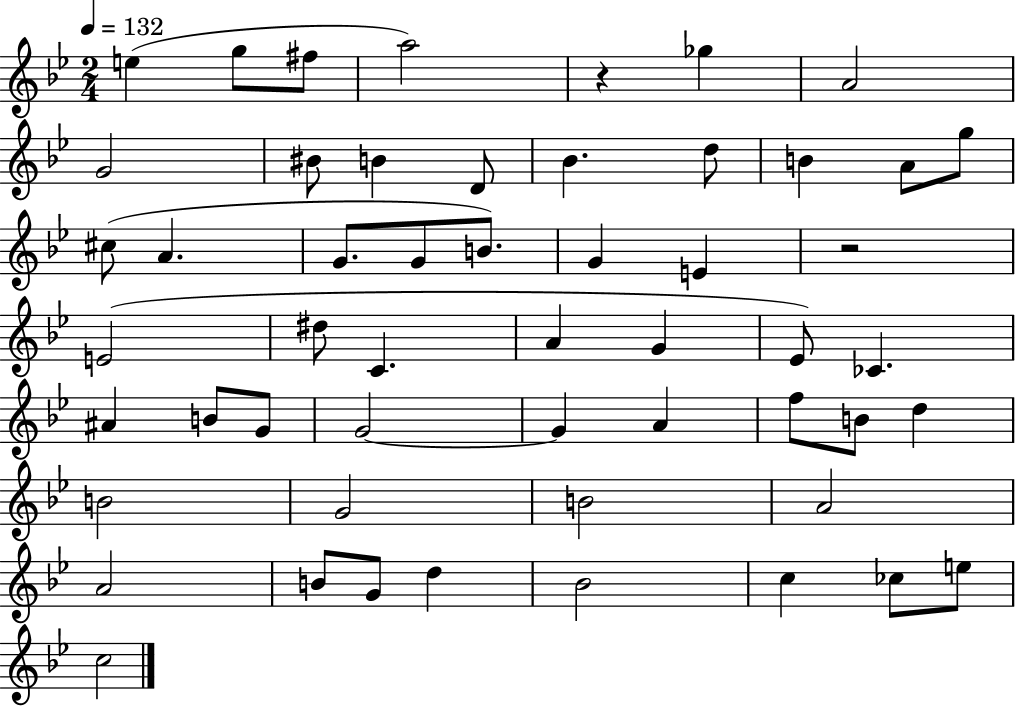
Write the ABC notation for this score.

X:1
T:
M:2/4
L:1/8
Q:1/4=132
K:Bb
(=e2 g ^f | a4) | z2 _g2 | A4 |
G4 | ^B =B2 D | B3 d | =B2 A g |
(^c A3 | G3/2 G =B3/2) | G2 =E2 | z4 |
(=E4 | ^d C3 | A2 G2 | E) _C3 |
^A2 =B G | G4- | G2 A2 | f =B d2 |
=B4 | G4 | =B4 | A4 |
A4 | =B G d2 | B4 | c2 _c =e |
c4 |]